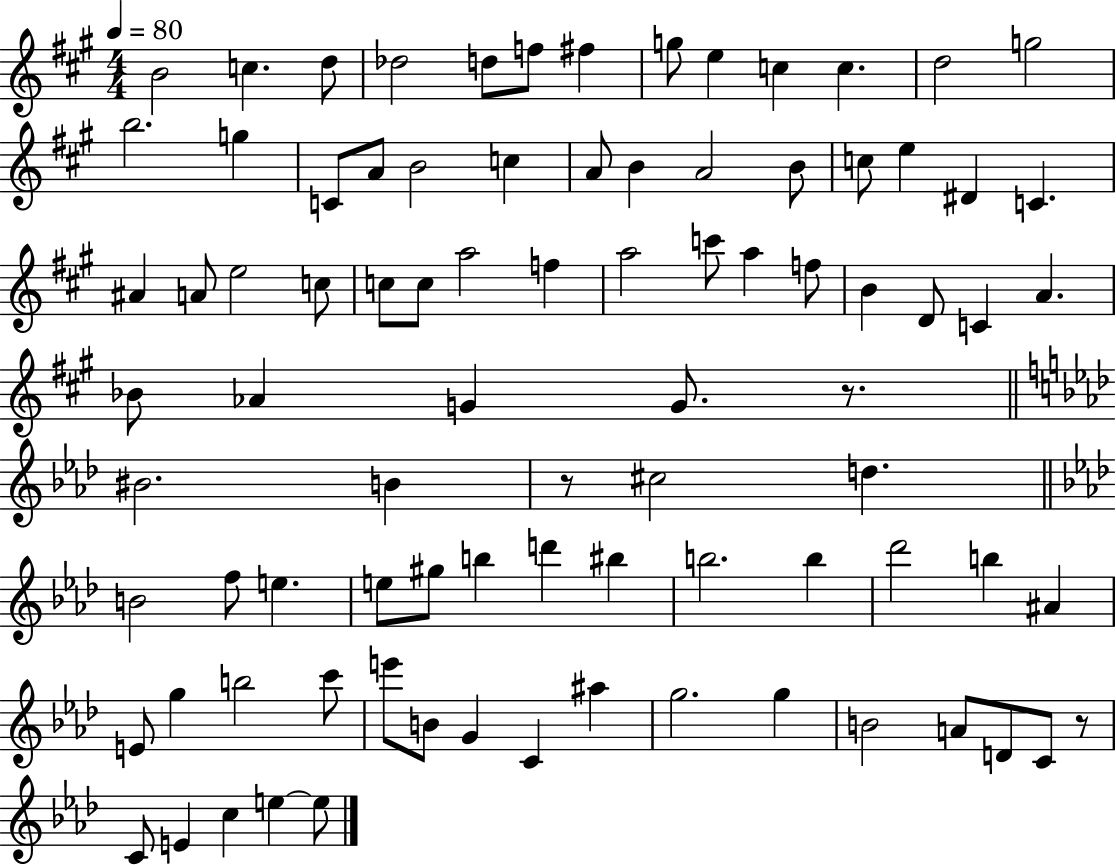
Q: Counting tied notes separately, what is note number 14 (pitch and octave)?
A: B5